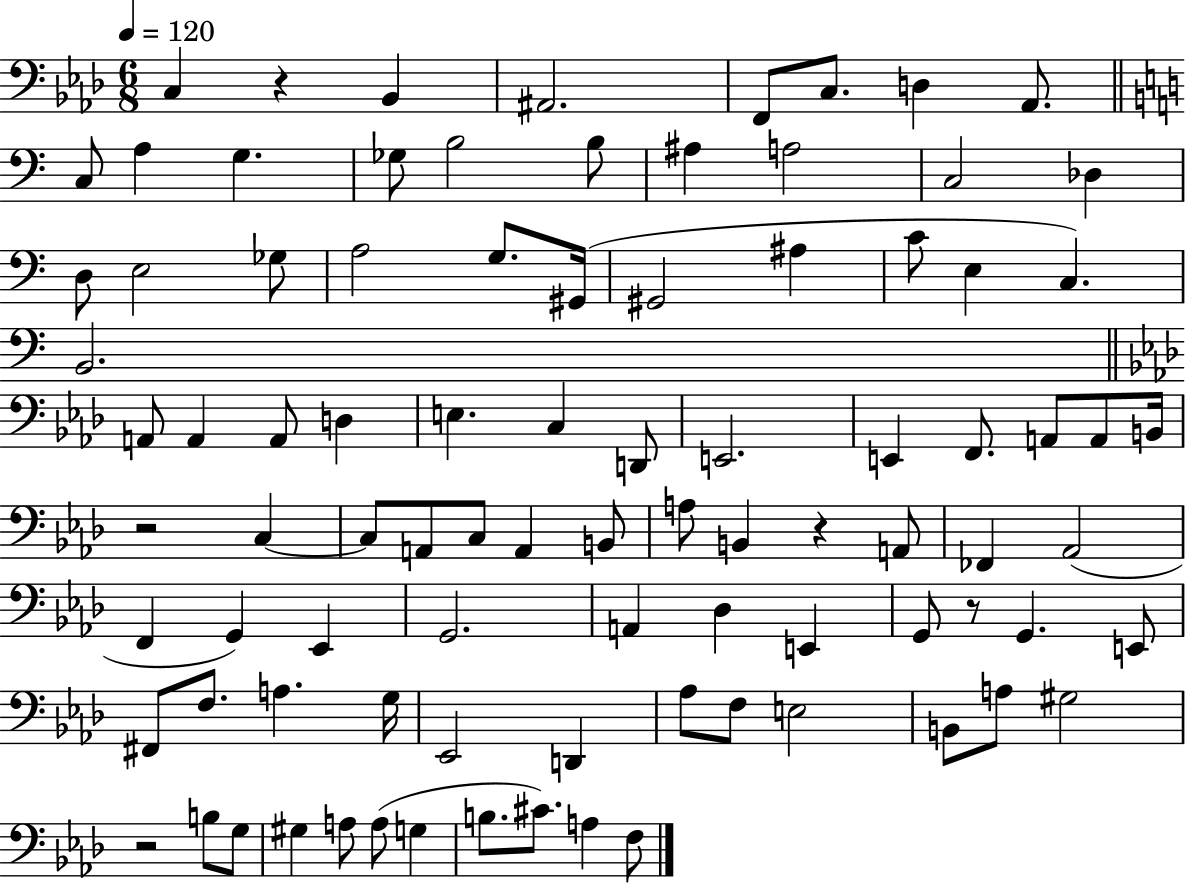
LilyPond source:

{
  \clef bass
  \numericTimeSignature
  \time 6/8
  \key aes \major
  \tempo 4 = 120
  c4 r4 bes,4 | ais,2. | f,8 c8. d4 aes,8. | \bar "||" \break \key a \minor c8 a4 g4. | ges8 b2 b8 | ais4 a2 | c2 des4 | \break d8 e2 ges8 | a2 g8. gis,16( | gis,2 ais4 | c'8 e4 c4.) | \break b,2. | \bar "||" \break \key f \minor a,8 a,4 a,8 d4 | e4. c4 d,8 | e,2. | e,4 f,8. a,8 a,8 b,16 | \break r2 c4~ | c8 a,8 c8 a,4 b,8 | a8 b,4 r4 a,8 | fes,4 aes,2( | \break f,4 g,4) ees,4 | g,2. | a,4 des4 e,4 | g,8 r8 g,4. e,8 | \break fis,8 f8. a4. g16 | ees,2 d,4 | aes8 f8 e2 | b,8 a8 gis2 | \break r2 b8 g8 | gis4 a8 a8( g4 | b8. cis'8.) a4 f8 | \bar "|."
}